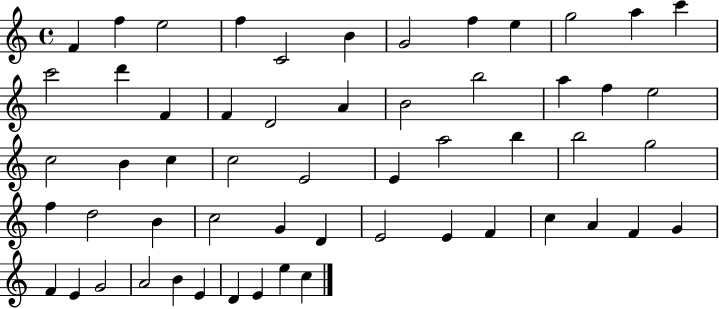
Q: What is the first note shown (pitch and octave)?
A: F4